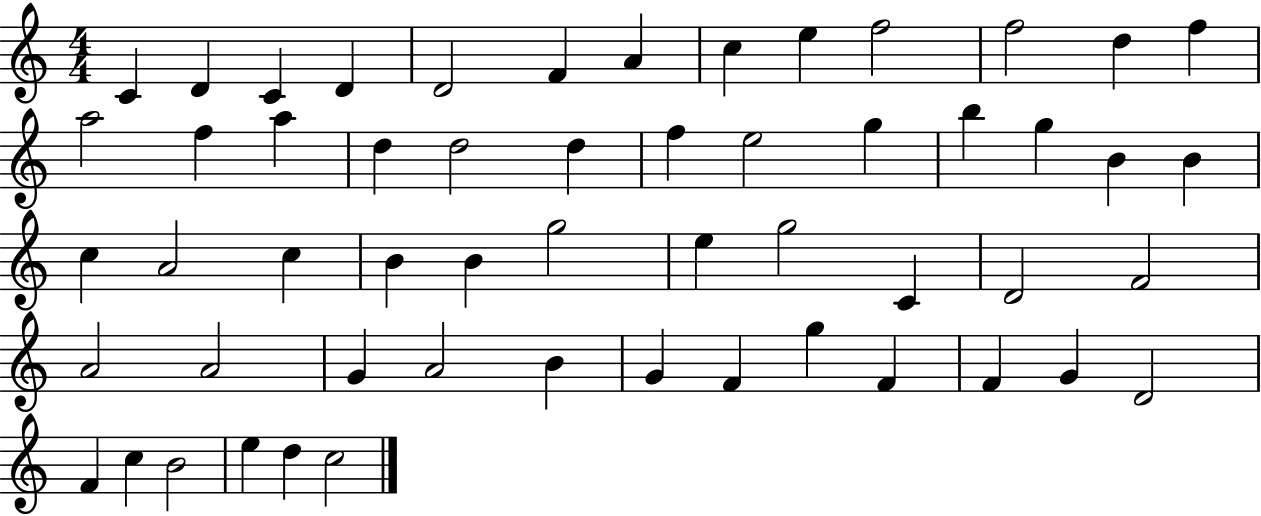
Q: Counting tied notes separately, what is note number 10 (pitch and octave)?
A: F5